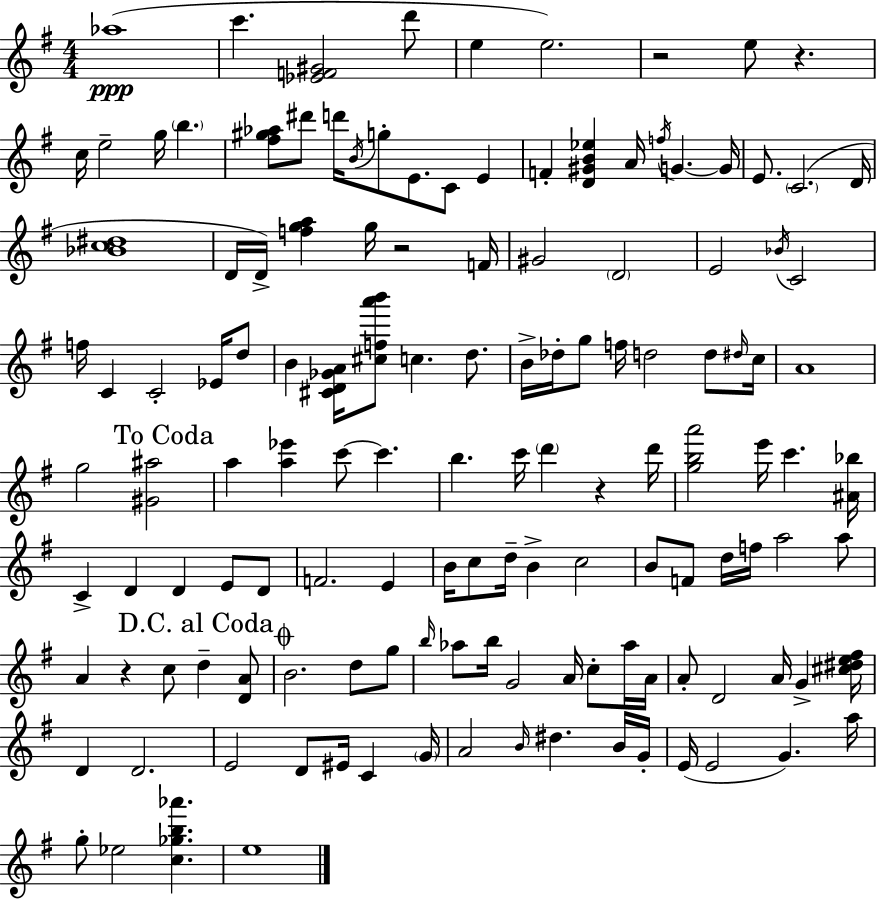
X:1
T:
M:4/4
L:1/8
K:G
(!ppp!_a8 | c'3 [_E=F^G]4 d' | e2 e6) | z4 e z3 |
c/2 !tenuto!e4 g/2 b3 | [f^g_a] ^d' =d'/2 {/B/2} .=g E3/2 C E2 | .=F2 [D^GB_e]2 A/2 {/=f/2} =G3- =G/2 | E3/2 (C6 D/2 |
[_Bc^d]8 | D/2 !accent!D/2) [=fga]2 g/2 z4 =F/2 | ^G4 D4 | E4 {/_B/2} C4 |
=f/2 C2 .C4 _E/2 d | B2 [^CD_GA]/2 [^c=fa'b'] =c3 d3/2 | !accent!B/2 ._d/2 g =f/2 =d4 =d {^d/2} c/2 | A8 |
g4 [^G^a]4 "^To Coda"| a2 [a_e']2 c'- c'3 | b3 c'/2 d'2 z2 d'/2 | [gba']4 e'/2 c'3 [^A_b]/2 |
!accent!C2 D2 D2 E D | =F6 E2 | B/2 c !tenuto!d/2 !accent!B2 c4 | B =F d/2 =f/2 a4 a |
A2 z2 c !tenuto!d2 [DA] "^D.C. al Coda"| !coda!B6 d g | {b/2} _a b/2 G4 =A/2 .c _a/2 =A/2 | .A D4 A/2 !accent!G2 [^c^def]/2 |
D2 D6 | E4 D ^E/2 C2 G/2 | A4 {B/2} ^d3 B/2 .G/2 | (E/2 E4 G3) a/2 |
.g _e4 [c_gb_a']3 | e8 |]